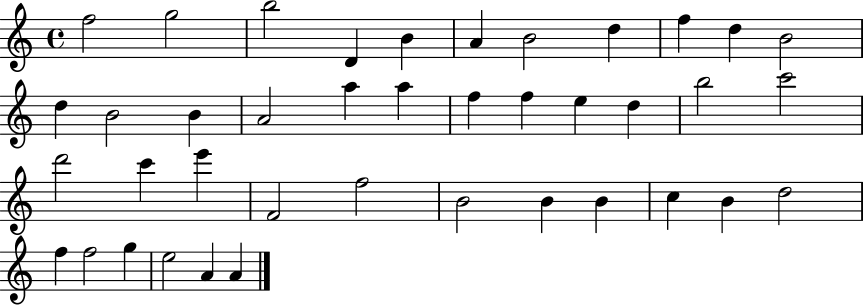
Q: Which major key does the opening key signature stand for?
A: C major